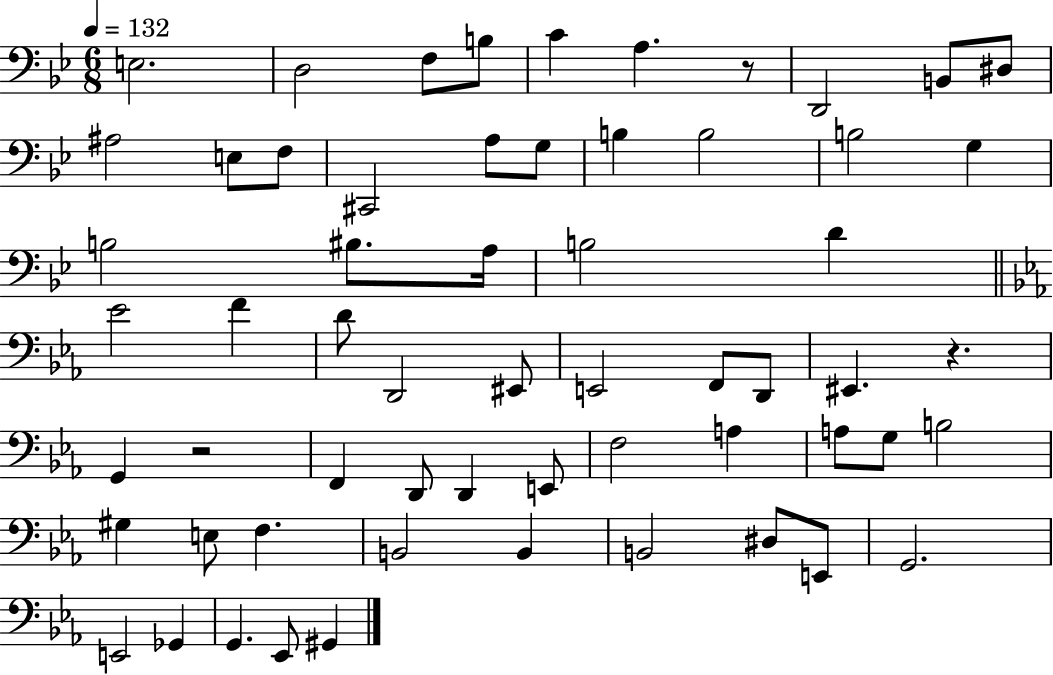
X:1
T:
M:6/8
L:1/8
Q:1/4=132
K:Bb clef=bass
=E,6 | D,4 F, =B, | C2 A,3 z | D,,4 =B,, ^D, |
^A,4 =E, F, | ^C,,4 A, G, | =B,2 =B,4 | =B,4 G,2 |
=B,4 ^B,3/2 A,/2 | =B,4 D2 ||
K:Eb clef=bass
E4 F2 | D D,,4 ^E,, | =E,,4 F,, D,, | ^E,,3 z3 |
G,,2 z4 | F,,2 D,, D,,2 =E,, | F,4 =A,2 | =A, G, =B,4 |
^G,2 =E, F,3 | =B,,4 =B,,2 | =B,,4 ^D, =E,, | G,,6 |
=E,,4 _G,,2 | G,,3 E,, ^G,,2 |]